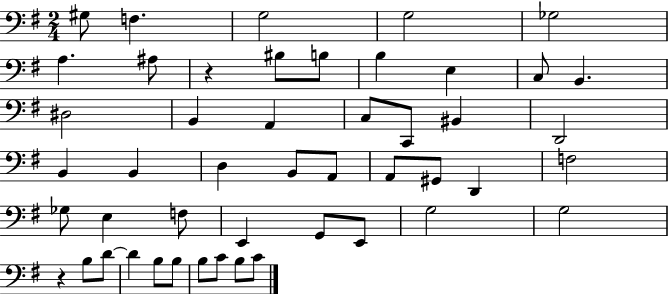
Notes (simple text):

G#3/e F3/q. G3/h G3/h Gb3/h A3/q. A#3/e R/q B#3/e B3/e B3/q E3/q C3/e B2/q. D#3/h B2/q A2/q C3/e C2/e B#2/q D2/h B2/q B2/q D3/q B2/e A2/e A2/e G#2/e D2/q F3/h Gb3/e E3/q F3/e E2/q G2/e E2/e G3/h G3/h R/q B3/e D4/e D4/q B3/e B3/e B3/e C4/e B3/e C4/e